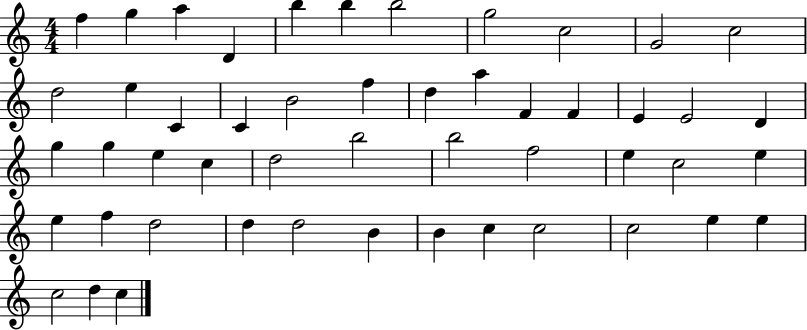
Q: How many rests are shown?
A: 0